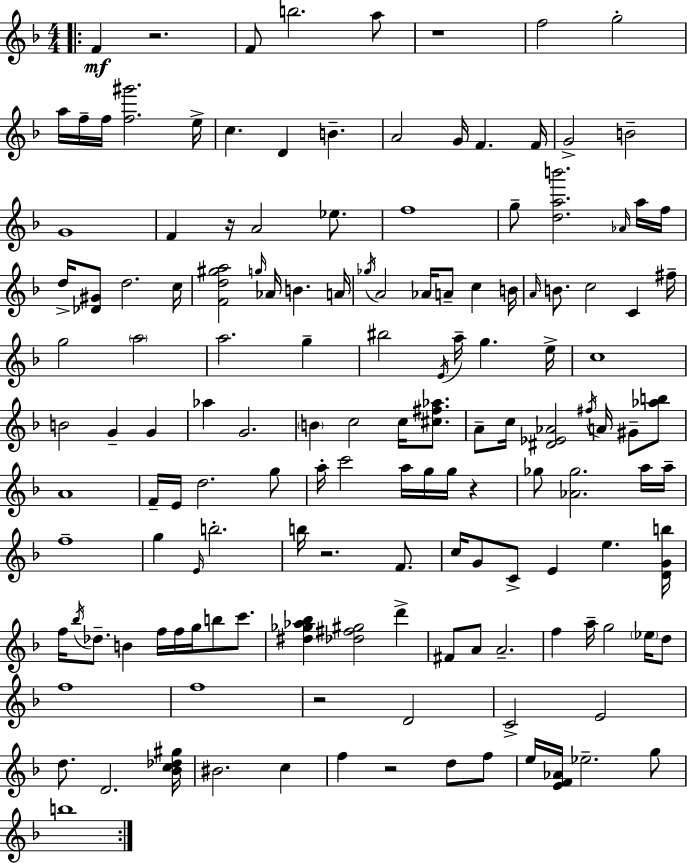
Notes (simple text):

F4/q R/h. F4/e B5/h. A5/e R/w F5/h G5/h A5/s F5/s F5/s [F5,G#6]/h. E5/s C5/q. D4/q B4/q. A4/h G4/s F4/q. F4/s G4/h B4/h G4/w F4/q R/s A4/h Eb5/e. F5/w G5/e [D5,A5,B6]/h. {Ab4/s} A5/s F5/s D5/s [Db4,G#4]/e D5/h. C5/s [F4,D5,G#5,A5]/h {G5/s} Ab4/s B4/q. A4/s {Gb5/s} A4/h Ab4/s A4/e C5/q B4/s {A4/s} B4/e. C5/h C4/q F#5/s G5/h A5/h A5/h. G5/q B#5/h {E4/s} A5/s G5/q. E5/s C5/w B4/h G4/q G4/q Ab5/q G4/h. B4/q C5/h C5/s [C#5,F#5,Ab5]/e. A4/e C5/s [D#4,Eb4,Ab4]/h {F#5/s} A4/s G#4/e [Ab5,B5]/e A4/w F4/s E4/s D5/h. G5/e A5/s C6/h A5/s G5/s G5/s R/q Gb5/e [Ab4,Gb5]/h. A5/s A5/s F5/w G5/q {E4/s} B5/h. B5/s R/h. F4/e. C5/s G4/e C4/e E4/q E5/q. [D4,G4,B5]/s F5/s {Bb5/s} Db5/e. B4/q F5/s F5/s G5/s B5/e C6/e. [D#5,Gb5,Ab5,Bb5]/q [Db5,F#5,G#5]/h D6/q F#4/e A4/e A4/h. F5/q A5/s G5/h Eb5/s D5/e F5/w F5/w R/h D4/h C4/h E4/h D5/e. D4/h. [Bb4,C5,Db5,G#5]/s B#4/h. C5/q F5/q R/h D5/e F5/e E5/s [E4,F4,Ab4]/s Eb5/h. G5/e B5/w